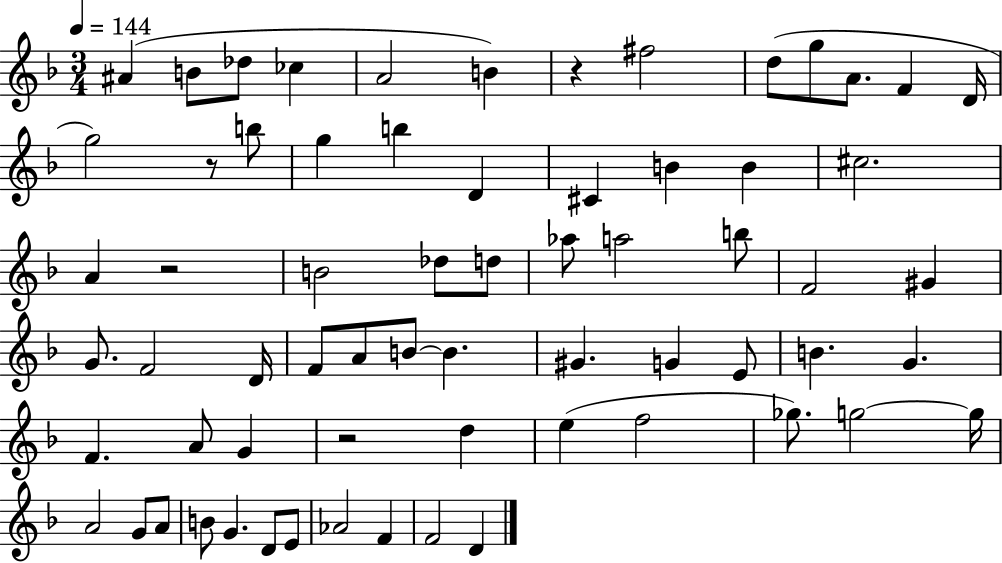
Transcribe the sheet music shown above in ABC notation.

X:1
T:
M:3/4
L:1/8
Q:1/4=144
K:F
(^A2 =B _d _c2 | A4 =B2) | z2 ^f4 | (d g A3/2 F2 D/2 |
g4) z =b | g2 =b2 D2 | ^C2 =B2 =B2 | ^c6 |
A2 z4 | =B4 _d =d | _a =a4 =b | F4 ^G2 |
G3/2 F4 D/2 | F A =B- =B3 | ^G3 =G2 E | =B3 G3 |
F3 A G2 | z4 d2 | (e2 f4 | _g3/2) =g4- =g/2 |
A4 G A | =B G3 D E | _A4 F2 | F4 D2 |]